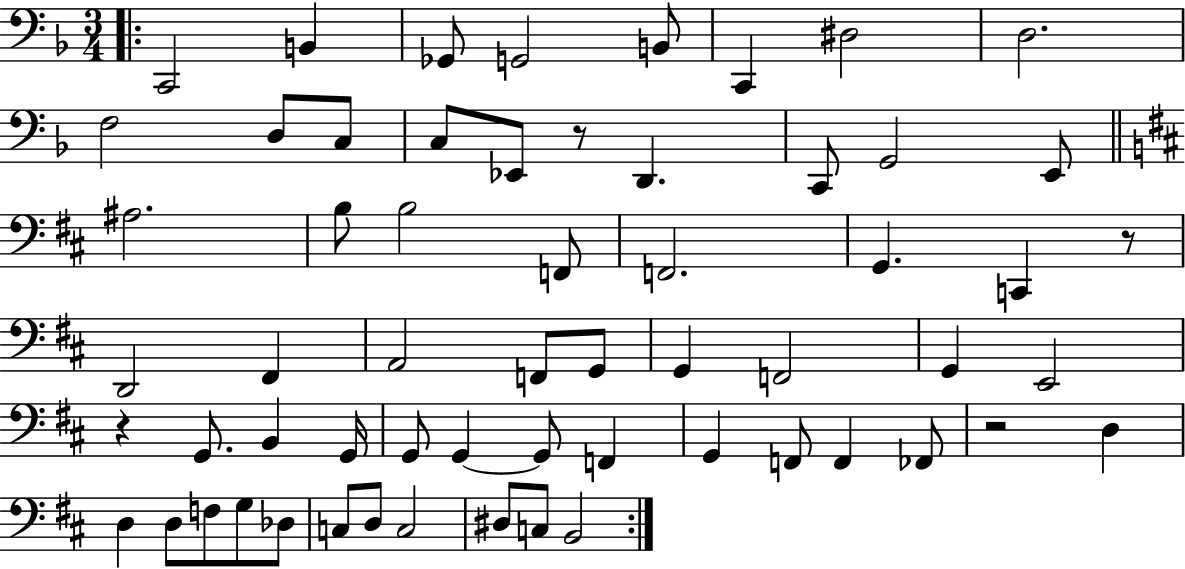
X:1
T:
M:3/4
L:1/8
K:F clef=bass
|: C,,4 =B,,2 | _G,, =G,,4 =B,, | C,,2 ^D,4 | D,6 |
F,4 D, C, | C, _E,, z D,,3 | C,, G,,4 E,, ||
K:Bm clef=bass
^A,6 | B, B,4 =F,, | =F,,6 | G,,3 =C,,2 z |
D,,4 F,,2 | A,,4 =F,, G,, | G,,2 =F,,4 | G,,2 E,,4 |
z2 G,,3/2 B,,2 G,,/2 | G,, G,,2- G,, =F,,2 | G,,2 =F,, =F,,2 _F,, | z4 D,2 |
D,2 D, =F, G, _D, | =C, D, =C,4 | ^D, =C, B,,4 :|